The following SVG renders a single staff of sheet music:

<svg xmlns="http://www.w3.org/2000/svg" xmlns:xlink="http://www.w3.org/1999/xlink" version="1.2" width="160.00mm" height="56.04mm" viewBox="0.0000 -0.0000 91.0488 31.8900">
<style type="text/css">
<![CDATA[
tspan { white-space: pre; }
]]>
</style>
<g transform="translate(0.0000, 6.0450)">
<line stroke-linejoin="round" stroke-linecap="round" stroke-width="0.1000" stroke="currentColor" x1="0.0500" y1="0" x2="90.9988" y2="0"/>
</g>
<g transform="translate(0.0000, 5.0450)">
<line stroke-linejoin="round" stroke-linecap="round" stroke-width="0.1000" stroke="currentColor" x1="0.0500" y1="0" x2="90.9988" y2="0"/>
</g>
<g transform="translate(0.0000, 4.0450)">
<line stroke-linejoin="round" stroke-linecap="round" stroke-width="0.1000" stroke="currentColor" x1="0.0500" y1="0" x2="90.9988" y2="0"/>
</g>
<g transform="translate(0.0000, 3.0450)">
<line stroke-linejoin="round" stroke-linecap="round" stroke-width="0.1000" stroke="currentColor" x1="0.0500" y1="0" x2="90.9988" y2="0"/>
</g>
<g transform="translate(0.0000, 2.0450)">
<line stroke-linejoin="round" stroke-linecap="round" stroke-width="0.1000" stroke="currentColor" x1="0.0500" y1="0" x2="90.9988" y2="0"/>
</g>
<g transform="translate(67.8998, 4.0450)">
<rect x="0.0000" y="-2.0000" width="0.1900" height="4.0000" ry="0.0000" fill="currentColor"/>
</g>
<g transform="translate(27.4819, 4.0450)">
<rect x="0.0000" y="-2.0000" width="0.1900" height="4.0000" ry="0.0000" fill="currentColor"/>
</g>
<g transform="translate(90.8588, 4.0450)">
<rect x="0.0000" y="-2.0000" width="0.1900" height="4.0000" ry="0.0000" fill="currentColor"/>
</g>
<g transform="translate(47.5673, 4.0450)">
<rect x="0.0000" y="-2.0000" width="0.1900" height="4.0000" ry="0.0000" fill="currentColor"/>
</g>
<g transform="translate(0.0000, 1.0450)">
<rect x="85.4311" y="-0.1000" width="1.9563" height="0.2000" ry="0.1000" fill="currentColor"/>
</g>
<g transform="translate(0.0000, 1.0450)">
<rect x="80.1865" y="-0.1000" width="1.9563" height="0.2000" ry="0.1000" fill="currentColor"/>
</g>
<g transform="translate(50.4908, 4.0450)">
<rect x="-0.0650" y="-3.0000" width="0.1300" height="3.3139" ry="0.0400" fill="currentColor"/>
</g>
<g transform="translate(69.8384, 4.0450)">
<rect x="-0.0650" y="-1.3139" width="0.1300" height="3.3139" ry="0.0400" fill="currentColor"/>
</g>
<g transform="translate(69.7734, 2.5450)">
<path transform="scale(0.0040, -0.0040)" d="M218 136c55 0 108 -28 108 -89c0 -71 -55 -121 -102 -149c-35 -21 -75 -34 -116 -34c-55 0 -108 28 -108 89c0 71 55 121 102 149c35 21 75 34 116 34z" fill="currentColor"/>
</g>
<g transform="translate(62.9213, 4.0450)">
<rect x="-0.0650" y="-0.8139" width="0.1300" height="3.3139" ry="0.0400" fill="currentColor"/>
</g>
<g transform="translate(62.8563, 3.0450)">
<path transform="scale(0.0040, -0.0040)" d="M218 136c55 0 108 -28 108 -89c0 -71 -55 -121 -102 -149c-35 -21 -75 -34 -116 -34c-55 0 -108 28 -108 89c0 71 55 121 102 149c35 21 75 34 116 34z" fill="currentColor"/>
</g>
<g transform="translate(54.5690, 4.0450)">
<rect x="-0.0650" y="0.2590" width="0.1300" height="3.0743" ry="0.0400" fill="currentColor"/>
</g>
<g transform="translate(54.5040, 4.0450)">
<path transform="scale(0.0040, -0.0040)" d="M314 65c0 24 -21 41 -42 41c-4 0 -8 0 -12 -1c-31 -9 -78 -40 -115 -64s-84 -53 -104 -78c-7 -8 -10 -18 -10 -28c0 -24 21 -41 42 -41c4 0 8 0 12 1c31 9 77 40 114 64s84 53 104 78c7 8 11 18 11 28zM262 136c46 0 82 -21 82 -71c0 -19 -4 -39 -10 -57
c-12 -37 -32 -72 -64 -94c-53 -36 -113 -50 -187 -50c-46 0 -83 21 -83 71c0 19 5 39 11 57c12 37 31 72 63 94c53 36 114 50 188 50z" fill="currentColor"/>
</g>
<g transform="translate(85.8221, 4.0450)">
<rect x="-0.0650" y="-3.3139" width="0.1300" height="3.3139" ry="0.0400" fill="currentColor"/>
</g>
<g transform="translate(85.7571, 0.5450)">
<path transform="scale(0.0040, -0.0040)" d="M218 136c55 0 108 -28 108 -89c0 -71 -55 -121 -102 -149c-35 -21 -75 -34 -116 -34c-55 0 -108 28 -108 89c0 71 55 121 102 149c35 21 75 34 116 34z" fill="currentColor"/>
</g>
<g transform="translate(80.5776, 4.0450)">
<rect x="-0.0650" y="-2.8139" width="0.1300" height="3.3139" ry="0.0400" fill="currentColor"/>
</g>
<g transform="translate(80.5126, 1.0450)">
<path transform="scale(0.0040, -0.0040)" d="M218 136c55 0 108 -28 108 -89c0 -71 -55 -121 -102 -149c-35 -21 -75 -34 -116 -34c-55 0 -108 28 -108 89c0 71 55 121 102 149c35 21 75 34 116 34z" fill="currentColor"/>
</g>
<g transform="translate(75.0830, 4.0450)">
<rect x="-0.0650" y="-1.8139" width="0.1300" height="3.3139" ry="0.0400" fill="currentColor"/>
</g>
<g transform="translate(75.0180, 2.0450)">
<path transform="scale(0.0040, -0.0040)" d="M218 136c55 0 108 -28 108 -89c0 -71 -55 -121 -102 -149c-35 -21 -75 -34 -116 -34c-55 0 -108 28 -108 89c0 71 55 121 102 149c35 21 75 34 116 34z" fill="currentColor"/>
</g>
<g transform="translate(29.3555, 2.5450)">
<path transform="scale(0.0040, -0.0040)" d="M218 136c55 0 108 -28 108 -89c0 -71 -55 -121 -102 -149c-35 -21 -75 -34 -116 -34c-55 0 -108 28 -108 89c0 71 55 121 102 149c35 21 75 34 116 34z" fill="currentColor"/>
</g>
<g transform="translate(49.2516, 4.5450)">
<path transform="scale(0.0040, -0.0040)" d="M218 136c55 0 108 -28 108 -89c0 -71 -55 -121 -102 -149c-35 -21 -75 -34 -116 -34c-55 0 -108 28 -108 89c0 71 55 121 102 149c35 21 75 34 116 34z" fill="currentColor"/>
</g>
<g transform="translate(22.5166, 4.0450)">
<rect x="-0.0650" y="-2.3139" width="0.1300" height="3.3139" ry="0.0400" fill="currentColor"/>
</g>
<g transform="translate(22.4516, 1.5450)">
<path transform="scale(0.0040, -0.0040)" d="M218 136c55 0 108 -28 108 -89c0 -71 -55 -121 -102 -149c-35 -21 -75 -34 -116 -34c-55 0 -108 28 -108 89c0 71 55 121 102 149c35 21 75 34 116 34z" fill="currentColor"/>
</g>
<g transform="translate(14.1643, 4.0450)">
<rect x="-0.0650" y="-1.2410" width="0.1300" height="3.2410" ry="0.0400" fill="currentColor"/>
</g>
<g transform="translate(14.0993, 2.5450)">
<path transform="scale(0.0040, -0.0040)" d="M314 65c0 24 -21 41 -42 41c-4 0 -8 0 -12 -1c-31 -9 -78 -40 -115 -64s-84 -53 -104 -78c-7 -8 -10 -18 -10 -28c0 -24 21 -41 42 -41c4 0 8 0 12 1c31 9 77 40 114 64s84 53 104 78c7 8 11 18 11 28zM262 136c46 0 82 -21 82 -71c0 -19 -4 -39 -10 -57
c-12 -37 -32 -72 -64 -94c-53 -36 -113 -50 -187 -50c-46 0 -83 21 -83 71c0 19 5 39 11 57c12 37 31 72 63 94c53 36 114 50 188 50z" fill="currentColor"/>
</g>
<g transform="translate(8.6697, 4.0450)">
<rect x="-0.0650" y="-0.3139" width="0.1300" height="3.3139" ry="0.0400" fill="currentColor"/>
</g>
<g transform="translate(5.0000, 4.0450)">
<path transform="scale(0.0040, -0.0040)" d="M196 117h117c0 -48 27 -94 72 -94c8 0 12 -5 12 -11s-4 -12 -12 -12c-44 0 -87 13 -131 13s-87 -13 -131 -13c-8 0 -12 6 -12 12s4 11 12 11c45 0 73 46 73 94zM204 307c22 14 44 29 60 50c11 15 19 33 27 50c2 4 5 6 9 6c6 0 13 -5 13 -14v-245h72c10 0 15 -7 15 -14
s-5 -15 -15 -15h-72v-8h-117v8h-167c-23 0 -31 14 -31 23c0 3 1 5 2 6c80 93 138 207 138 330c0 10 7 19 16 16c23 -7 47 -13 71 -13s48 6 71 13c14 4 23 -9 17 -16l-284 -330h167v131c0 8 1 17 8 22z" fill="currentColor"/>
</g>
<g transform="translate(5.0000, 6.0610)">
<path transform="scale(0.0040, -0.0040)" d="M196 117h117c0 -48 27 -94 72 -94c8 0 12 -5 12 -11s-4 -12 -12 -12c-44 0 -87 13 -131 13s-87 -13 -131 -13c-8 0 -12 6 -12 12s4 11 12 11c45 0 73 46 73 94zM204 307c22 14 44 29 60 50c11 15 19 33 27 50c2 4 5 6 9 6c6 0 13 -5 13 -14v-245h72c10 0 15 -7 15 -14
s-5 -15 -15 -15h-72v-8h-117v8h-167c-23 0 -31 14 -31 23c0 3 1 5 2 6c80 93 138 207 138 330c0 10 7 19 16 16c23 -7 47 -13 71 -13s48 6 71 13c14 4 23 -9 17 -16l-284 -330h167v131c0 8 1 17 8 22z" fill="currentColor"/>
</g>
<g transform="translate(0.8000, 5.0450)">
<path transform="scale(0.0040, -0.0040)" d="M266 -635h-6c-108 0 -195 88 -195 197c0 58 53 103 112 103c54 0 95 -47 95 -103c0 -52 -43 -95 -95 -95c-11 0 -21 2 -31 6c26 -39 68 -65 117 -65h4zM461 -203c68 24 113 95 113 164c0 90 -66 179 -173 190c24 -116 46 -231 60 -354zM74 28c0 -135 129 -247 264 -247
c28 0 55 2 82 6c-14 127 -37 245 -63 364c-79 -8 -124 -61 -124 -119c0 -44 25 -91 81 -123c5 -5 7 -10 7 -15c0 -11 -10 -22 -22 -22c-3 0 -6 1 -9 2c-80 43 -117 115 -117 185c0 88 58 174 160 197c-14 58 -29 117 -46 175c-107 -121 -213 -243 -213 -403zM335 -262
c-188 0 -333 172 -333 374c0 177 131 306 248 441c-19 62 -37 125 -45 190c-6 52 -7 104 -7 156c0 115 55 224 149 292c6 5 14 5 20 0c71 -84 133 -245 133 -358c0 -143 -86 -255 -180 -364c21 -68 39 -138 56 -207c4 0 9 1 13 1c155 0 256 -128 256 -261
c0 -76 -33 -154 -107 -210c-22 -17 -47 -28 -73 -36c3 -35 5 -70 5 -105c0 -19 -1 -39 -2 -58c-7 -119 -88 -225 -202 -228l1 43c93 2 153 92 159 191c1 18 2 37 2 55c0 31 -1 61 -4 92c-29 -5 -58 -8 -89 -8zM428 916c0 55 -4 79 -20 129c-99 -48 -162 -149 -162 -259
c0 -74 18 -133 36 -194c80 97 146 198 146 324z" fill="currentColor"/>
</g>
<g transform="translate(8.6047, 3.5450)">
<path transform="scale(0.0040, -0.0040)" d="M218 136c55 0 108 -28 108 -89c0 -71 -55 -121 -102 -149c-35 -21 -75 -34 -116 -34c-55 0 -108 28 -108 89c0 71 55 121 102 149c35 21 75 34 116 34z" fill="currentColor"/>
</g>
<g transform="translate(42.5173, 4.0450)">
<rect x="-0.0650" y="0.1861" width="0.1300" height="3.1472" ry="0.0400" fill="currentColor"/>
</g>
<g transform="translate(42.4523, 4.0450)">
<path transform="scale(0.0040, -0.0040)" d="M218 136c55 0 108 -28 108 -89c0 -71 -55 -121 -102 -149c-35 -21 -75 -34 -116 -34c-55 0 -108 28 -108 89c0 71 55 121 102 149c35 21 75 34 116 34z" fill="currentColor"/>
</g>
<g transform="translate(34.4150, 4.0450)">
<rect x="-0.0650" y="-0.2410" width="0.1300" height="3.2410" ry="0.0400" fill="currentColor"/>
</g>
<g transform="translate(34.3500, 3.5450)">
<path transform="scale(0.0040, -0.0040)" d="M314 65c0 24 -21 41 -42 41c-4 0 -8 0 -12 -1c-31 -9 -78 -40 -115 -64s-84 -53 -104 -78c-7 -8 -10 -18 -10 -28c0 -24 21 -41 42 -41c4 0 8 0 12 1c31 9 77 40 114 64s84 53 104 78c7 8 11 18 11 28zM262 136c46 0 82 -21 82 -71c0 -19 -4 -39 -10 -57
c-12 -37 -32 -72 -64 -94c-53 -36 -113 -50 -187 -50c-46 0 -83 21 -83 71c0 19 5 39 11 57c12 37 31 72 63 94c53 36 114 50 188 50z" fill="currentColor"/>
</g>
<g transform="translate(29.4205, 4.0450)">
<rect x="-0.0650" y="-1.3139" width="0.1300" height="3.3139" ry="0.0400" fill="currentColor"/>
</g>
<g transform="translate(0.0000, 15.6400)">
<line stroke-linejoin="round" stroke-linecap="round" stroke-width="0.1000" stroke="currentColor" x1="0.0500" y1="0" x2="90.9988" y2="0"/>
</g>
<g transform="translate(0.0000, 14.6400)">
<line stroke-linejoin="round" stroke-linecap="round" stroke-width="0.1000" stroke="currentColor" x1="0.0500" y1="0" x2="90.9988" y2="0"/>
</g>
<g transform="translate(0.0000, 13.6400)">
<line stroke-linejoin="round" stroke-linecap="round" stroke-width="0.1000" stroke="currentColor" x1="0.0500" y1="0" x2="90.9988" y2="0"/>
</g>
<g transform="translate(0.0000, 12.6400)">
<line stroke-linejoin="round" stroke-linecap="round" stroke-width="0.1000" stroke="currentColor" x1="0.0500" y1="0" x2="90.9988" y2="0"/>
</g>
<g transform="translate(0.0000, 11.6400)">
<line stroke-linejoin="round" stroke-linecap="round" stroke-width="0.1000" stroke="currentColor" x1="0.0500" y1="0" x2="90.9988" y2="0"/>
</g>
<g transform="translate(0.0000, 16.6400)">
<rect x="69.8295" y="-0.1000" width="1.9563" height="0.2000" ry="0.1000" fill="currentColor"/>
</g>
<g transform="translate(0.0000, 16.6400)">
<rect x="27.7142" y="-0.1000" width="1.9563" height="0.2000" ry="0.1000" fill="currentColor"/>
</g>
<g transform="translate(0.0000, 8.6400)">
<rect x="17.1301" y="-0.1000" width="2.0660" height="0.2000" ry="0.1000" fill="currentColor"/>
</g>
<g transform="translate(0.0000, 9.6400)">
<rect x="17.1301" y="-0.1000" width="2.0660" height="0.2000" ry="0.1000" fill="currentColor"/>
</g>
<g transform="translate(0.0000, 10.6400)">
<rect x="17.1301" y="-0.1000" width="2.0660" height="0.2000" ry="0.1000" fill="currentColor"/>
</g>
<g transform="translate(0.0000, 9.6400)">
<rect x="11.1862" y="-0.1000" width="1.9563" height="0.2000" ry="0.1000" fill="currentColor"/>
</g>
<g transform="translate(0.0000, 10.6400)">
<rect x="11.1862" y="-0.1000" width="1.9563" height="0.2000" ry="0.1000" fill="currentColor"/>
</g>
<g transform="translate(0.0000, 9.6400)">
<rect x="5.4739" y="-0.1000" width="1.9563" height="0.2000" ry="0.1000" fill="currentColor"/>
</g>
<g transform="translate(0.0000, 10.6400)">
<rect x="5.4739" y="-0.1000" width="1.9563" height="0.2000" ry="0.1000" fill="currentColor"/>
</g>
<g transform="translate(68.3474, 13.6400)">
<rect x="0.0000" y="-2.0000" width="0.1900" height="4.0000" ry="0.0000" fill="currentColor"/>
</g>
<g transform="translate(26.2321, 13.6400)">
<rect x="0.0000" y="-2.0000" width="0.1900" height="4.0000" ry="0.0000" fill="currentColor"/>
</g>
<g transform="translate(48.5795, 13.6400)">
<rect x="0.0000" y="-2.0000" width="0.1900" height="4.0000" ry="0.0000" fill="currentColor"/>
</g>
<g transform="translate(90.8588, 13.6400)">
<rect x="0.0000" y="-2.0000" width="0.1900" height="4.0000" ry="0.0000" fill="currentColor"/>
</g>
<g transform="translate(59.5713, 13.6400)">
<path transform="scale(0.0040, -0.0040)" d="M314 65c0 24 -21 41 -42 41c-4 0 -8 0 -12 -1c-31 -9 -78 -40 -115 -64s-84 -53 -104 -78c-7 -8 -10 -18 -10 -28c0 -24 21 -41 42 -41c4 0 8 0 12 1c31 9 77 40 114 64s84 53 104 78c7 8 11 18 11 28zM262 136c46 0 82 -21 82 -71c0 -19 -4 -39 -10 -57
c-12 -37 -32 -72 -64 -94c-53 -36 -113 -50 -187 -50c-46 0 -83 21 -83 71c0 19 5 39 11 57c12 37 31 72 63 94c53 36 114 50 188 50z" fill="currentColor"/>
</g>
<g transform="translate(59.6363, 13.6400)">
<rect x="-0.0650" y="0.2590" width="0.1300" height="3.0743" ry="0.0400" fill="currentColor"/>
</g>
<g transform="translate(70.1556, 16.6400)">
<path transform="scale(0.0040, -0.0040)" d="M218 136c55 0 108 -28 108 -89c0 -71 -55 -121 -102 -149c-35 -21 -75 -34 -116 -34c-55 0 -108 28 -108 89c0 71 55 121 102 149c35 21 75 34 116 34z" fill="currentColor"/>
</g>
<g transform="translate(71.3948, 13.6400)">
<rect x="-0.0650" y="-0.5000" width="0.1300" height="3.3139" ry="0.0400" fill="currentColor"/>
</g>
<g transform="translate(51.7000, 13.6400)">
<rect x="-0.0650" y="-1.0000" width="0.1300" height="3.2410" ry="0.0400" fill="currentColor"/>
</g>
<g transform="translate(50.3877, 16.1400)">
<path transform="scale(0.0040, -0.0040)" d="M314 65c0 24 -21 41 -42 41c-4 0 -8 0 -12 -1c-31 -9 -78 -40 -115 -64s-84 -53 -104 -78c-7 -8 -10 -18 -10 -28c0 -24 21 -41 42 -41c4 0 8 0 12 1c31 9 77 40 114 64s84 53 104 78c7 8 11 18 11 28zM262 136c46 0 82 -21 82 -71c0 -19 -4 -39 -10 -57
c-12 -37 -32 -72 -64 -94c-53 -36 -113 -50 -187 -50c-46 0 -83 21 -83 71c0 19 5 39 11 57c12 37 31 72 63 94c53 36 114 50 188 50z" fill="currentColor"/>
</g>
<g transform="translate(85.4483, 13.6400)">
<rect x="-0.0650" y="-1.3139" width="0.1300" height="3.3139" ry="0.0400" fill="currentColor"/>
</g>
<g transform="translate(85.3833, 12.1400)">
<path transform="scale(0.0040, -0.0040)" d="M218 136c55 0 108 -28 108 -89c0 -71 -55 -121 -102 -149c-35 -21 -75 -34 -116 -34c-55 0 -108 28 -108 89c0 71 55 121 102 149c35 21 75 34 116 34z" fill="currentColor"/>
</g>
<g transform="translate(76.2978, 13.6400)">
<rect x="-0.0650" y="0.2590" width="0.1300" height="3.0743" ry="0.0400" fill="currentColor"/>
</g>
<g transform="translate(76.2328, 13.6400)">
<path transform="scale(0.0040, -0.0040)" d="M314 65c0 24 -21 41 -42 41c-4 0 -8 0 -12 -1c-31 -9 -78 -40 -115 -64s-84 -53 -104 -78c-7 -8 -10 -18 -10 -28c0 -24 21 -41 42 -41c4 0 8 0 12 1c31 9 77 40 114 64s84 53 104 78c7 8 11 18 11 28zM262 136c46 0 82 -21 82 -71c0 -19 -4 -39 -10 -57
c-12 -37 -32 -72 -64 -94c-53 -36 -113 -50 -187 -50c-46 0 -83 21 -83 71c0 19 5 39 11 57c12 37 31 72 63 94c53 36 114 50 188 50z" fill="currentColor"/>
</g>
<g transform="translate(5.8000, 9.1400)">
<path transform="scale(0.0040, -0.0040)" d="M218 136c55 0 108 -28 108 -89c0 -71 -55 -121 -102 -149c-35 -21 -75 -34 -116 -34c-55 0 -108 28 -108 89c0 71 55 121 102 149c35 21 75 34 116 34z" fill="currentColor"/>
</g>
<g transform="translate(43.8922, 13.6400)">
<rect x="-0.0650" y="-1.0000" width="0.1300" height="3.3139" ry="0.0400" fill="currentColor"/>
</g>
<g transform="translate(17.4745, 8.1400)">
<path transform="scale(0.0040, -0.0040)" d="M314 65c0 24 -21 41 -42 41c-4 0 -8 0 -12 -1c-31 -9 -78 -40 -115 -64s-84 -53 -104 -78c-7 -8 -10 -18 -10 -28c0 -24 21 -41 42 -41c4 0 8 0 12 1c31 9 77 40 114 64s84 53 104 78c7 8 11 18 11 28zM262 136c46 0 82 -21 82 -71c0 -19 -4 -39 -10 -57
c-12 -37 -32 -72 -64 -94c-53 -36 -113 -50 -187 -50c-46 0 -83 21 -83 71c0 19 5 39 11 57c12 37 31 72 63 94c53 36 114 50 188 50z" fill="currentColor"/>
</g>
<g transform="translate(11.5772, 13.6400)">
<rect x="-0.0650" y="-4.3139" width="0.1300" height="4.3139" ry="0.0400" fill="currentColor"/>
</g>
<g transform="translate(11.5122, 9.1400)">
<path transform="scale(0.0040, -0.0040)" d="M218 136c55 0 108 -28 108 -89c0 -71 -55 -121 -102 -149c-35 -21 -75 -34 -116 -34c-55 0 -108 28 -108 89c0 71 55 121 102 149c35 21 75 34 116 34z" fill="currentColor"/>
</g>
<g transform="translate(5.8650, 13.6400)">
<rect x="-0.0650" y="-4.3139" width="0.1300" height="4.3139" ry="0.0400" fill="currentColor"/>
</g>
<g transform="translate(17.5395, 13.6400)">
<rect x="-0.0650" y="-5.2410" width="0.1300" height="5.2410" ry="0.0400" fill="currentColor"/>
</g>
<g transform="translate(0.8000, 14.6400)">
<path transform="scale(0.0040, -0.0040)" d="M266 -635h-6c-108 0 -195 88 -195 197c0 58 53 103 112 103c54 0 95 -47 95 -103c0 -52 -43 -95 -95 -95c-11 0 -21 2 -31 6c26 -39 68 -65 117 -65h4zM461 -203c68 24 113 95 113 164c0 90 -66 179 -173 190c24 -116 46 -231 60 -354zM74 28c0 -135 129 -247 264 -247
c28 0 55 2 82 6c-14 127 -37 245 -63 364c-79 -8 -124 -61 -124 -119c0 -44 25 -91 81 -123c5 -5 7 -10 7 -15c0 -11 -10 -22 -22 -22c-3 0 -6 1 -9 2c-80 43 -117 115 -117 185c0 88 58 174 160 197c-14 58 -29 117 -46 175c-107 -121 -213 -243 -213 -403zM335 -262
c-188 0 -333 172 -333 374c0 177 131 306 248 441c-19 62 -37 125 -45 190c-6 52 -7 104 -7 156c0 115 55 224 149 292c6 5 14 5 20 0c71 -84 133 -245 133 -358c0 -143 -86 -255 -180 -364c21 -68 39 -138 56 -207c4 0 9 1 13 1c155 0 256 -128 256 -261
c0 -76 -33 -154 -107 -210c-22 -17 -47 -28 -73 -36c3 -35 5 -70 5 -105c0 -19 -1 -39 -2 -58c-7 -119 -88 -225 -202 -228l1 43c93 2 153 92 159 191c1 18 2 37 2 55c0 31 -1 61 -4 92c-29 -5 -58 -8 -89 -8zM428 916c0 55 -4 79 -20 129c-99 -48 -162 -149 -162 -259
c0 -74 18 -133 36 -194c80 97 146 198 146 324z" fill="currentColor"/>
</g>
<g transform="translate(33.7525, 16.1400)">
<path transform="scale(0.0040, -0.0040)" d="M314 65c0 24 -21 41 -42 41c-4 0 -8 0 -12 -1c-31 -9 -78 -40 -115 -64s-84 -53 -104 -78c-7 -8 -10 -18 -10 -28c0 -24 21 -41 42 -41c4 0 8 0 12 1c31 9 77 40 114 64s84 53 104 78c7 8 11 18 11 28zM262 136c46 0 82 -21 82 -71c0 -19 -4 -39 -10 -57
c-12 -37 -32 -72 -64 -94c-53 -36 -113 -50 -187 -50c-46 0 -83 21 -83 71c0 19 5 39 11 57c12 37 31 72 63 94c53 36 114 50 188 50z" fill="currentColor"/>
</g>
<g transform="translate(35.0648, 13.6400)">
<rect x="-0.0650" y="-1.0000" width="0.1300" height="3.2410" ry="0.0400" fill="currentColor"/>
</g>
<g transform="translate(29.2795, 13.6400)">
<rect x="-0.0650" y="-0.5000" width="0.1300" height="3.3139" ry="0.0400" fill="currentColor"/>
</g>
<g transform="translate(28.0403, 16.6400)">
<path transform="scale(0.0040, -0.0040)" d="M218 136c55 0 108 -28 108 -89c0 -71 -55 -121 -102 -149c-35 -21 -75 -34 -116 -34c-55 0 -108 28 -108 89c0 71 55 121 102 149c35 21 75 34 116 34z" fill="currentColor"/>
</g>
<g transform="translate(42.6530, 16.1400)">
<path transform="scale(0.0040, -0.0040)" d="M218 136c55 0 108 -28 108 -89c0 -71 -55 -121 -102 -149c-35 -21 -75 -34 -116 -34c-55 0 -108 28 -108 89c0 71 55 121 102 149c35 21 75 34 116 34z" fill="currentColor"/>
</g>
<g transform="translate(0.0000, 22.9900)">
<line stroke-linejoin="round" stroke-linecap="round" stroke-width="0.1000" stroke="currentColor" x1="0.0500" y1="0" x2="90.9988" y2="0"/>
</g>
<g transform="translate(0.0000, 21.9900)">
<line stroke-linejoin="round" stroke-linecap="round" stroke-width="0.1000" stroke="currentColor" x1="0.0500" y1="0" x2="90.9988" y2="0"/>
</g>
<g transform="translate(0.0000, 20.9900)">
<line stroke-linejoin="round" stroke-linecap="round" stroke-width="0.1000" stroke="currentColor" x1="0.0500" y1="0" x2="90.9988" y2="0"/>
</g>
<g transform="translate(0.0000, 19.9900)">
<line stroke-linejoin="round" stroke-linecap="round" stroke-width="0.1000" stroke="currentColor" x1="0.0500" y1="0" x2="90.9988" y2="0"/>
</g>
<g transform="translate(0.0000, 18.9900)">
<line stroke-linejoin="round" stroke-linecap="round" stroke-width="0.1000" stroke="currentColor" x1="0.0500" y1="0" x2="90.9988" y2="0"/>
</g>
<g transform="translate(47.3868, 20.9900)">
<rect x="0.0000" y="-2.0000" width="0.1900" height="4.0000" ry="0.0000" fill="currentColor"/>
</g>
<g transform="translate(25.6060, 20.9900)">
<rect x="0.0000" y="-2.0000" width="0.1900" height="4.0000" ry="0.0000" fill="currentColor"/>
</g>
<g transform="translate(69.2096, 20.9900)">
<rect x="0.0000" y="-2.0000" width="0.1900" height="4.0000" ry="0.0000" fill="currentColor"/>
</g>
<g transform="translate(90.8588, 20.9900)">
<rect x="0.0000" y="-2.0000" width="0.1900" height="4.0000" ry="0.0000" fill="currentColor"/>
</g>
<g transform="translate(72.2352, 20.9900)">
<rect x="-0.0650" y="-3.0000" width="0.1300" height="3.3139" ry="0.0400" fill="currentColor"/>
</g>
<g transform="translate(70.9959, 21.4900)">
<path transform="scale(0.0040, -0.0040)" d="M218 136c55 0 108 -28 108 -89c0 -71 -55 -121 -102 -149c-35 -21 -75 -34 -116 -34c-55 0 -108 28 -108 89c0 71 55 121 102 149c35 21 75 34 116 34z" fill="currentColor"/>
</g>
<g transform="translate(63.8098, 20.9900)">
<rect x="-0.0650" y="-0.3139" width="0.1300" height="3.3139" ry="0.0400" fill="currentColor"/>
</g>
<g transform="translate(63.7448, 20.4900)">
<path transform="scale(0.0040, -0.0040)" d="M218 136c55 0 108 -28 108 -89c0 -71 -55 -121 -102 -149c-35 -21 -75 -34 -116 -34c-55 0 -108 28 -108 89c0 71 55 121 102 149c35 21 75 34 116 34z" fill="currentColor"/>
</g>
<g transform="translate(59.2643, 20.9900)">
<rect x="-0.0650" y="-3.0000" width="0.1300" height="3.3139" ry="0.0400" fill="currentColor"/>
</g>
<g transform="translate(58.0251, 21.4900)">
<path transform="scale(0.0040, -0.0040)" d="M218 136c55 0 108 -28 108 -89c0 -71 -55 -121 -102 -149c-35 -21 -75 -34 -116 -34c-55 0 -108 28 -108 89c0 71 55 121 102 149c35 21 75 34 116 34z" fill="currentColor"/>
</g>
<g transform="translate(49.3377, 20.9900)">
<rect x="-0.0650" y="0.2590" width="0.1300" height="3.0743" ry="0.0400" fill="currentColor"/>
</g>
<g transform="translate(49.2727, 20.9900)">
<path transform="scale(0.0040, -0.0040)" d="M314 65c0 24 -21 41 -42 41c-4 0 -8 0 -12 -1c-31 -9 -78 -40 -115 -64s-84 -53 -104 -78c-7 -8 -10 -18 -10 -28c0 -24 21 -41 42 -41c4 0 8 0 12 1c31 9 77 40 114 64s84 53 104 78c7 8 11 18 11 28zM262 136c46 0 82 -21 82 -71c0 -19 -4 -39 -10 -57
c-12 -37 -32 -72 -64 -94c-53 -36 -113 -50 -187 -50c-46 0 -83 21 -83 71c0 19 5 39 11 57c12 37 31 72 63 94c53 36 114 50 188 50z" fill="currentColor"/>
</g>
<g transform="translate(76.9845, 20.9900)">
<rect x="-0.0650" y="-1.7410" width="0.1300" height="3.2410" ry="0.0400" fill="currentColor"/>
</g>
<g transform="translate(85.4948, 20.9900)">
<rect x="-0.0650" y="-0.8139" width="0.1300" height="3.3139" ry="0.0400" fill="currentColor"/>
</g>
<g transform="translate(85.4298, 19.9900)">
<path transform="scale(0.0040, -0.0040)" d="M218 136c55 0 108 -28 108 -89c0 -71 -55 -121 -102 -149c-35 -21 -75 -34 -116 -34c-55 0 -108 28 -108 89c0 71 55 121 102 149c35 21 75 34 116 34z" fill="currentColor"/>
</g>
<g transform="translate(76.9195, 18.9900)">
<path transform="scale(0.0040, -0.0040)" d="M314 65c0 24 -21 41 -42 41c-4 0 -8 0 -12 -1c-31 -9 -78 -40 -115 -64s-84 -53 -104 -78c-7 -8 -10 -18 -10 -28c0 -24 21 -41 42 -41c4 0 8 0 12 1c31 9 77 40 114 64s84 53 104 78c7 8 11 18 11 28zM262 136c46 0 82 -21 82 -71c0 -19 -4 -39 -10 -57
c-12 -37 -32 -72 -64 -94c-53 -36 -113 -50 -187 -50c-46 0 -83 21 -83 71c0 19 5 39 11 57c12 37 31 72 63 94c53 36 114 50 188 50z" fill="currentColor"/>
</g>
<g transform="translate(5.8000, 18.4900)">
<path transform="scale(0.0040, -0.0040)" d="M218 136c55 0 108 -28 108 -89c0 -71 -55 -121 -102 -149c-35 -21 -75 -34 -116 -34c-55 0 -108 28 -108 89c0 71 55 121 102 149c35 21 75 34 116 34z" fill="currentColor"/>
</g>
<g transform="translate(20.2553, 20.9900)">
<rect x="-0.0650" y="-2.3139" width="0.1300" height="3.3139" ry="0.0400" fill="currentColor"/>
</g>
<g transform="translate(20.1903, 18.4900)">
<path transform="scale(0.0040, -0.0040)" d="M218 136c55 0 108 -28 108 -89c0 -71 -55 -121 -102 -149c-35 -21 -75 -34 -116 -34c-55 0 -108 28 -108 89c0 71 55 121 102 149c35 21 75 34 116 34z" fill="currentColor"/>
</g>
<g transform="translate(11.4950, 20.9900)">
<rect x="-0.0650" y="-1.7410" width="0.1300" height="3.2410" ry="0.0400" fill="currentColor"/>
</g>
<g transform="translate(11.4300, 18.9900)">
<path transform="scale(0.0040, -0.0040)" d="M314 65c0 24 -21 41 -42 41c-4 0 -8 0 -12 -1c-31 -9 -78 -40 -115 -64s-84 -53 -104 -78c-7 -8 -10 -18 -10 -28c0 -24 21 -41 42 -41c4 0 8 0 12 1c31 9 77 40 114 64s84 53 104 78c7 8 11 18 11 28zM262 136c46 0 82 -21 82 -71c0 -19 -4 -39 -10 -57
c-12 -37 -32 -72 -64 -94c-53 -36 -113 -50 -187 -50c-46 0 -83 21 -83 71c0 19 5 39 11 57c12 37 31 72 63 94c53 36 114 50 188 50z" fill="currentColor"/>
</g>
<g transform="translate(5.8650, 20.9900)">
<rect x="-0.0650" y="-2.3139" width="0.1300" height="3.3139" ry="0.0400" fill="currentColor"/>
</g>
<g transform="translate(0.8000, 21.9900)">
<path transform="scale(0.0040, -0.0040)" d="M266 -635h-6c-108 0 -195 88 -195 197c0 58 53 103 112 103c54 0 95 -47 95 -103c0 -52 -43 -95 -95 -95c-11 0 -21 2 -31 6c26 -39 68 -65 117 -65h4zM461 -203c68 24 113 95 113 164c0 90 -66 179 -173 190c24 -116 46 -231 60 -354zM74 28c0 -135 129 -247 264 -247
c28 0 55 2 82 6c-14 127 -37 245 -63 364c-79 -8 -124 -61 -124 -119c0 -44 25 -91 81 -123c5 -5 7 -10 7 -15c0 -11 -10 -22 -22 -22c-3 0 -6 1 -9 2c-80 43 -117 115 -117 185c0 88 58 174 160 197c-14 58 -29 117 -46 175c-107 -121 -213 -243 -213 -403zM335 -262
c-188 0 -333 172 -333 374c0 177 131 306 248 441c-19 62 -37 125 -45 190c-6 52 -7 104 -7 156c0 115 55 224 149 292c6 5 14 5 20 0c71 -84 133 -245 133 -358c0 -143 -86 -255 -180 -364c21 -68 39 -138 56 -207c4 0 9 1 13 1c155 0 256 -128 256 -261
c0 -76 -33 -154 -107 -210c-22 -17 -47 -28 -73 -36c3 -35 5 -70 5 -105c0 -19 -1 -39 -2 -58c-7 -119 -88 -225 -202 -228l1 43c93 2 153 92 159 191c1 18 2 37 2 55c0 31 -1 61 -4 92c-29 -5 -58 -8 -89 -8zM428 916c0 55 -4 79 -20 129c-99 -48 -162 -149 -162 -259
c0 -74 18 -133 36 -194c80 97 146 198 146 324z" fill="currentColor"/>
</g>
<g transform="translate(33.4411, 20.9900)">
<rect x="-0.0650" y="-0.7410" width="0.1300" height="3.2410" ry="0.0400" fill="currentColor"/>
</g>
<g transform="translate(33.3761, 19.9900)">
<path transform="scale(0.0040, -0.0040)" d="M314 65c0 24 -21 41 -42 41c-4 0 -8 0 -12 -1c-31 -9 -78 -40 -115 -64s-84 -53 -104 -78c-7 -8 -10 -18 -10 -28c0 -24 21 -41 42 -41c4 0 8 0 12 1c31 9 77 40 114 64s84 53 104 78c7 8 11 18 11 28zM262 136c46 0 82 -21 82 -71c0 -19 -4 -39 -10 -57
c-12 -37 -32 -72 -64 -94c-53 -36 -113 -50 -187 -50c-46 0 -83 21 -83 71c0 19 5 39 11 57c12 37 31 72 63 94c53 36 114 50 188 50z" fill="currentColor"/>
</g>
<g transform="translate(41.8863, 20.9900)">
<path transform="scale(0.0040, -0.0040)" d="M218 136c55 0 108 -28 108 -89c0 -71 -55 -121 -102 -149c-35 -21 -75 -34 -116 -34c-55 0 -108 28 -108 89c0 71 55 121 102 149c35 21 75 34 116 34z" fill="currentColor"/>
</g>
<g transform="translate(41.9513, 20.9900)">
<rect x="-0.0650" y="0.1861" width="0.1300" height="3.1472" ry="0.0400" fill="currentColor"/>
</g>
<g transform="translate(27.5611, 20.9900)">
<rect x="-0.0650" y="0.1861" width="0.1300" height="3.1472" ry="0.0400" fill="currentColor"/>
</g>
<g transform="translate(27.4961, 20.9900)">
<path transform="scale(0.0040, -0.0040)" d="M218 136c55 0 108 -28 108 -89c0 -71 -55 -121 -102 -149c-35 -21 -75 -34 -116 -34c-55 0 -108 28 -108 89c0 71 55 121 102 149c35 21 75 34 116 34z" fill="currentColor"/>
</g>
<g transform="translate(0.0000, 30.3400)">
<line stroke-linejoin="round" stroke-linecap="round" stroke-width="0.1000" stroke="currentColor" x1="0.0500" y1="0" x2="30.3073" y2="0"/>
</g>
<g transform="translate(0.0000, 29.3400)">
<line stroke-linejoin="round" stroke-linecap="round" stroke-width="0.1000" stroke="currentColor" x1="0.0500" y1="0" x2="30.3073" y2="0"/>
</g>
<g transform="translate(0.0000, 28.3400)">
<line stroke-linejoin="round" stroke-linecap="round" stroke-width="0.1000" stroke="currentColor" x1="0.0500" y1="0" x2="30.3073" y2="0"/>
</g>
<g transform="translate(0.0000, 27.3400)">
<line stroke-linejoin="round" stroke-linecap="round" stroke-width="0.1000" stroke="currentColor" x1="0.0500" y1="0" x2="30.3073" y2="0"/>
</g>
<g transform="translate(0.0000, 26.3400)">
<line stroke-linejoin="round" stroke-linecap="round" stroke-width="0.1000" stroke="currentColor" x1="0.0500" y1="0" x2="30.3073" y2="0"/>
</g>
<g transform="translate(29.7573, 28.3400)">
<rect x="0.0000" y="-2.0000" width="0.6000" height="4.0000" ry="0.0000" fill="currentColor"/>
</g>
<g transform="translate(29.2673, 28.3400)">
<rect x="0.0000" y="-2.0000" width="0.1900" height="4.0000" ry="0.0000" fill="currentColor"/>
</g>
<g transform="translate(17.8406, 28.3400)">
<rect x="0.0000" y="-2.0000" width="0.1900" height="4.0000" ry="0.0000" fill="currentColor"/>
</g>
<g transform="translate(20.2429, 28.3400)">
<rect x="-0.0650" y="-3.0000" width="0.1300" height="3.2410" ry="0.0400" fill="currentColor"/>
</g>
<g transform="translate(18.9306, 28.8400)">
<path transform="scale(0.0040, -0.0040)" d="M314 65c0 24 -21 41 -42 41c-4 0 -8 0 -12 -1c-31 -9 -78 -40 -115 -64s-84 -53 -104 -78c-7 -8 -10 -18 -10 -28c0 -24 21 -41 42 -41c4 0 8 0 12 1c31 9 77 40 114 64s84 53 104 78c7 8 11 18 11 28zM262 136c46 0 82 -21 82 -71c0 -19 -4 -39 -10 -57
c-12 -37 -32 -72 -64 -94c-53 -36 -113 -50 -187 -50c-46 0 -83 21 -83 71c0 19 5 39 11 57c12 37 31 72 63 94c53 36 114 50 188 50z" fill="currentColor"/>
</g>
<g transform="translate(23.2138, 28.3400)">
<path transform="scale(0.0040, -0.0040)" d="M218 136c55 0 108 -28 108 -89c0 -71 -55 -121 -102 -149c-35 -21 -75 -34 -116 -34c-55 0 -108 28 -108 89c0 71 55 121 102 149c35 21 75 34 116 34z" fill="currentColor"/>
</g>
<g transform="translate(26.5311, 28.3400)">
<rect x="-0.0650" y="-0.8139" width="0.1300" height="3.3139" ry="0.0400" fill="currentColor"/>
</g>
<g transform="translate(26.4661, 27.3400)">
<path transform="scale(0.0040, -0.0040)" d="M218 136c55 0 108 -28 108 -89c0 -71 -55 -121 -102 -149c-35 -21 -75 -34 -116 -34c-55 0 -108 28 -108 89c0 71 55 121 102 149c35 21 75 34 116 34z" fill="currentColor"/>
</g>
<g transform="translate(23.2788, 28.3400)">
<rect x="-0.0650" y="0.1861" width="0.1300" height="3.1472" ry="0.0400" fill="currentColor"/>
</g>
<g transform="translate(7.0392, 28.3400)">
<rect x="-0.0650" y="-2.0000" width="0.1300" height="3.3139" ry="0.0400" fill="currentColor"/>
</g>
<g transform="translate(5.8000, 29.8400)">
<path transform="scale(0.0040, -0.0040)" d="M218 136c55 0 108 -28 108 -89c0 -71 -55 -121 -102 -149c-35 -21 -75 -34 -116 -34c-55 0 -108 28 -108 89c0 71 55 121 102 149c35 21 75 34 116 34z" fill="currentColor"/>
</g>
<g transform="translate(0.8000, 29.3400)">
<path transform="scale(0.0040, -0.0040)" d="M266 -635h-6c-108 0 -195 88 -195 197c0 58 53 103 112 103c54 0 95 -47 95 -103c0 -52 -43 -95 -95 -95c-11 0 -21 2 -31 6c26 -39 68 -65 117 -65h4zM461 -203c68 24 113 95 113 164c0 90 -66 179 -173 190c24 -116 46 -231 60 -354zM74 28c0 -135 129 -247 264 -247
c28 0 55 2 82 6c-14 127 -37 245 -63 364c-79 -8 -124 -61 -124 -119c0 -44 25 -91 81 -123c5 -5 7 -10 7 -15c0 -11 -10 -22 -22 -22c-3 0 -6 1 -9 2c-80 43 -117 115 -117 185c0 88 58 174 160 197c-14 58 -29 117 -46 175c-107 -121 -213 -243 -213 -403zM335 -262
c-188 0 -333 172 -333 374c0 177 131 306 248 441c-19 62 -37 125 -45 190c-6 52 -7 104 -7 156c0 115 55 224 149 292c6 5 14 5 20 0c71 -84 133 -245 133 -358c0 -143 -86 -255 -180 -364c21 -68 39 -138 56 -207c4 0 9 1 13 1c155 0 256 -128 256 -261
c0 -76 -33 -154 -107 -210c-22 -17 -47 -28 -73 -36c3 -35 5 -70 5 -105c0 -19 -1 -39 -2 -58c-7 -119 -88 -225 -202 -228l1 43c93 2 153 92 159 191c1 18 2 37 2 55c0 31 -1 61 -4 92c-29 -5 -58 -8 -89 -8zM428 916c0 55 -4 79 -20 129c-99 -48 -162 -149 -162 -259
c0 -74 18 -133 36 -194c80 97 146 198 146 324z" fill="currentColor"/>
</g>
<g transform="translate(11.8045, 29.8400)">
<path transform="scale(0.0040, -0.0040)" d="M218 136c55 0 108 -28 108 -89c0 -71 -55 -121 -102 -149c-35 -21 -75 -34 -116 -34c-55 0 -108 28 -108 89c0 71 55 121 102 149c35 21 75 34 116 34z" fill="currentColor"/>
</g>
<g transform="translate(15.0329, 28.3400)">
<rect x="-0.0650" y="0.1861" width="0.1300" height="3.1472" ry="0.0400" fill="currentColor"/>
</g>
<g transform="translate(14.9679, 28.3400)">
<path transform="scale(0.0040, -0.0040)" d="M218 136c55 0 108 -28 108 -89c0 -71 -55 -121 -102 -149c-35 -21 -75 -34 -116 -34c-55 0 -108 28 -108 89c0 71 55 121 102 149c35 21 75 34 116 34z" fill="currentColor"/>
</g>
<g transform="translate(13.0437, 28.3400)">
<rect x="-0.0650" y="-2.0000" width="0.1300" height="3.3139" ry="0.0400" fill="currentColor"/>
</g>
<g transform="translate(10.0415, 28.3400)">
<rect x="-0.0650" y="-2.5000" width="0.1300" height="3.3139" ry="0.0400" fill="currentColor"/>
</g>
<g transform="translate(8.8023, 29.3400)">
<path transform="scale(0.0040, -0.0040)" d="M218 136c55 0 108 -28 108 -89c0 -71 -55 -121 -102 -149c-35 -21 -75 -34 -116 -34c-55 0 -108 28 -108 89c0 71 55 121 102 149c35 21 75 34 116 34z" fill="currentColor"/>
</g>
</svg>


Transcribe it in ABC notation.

X:1
T:
M:4/4
L:1/8
K:C
c2 e4 g2 | e2 c4 B2 | A2 B4 d2 | e2 f2 a2 b2 |
d'2 d'2 f'4 | C2 D4 D2 | D4 B4 | C2 B4 e2 |
g2 f4 g2 | B2 d4 B2 | B4 A2 c2 | A2 f4 d2 |
F2 G2 F2 B2 | A4 B2 d2 |]